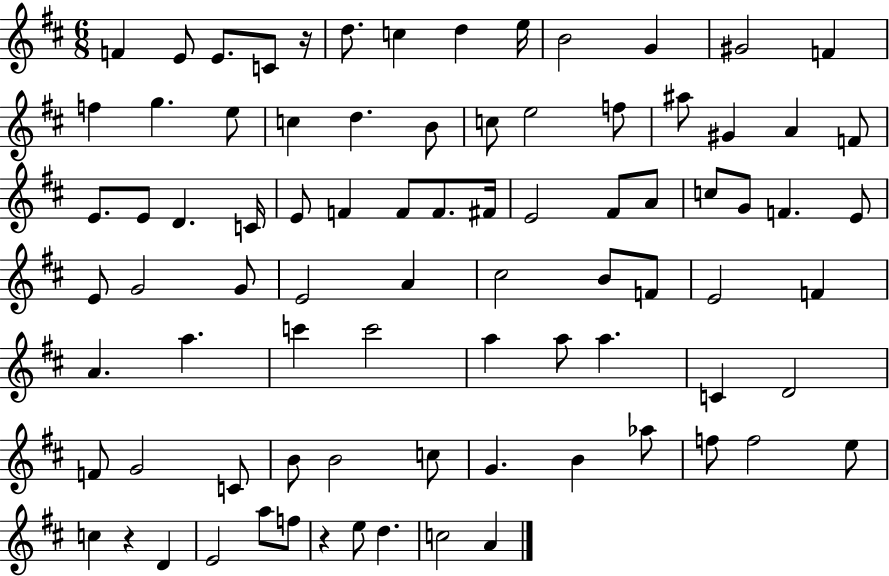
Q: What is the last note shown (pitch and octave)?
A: A4